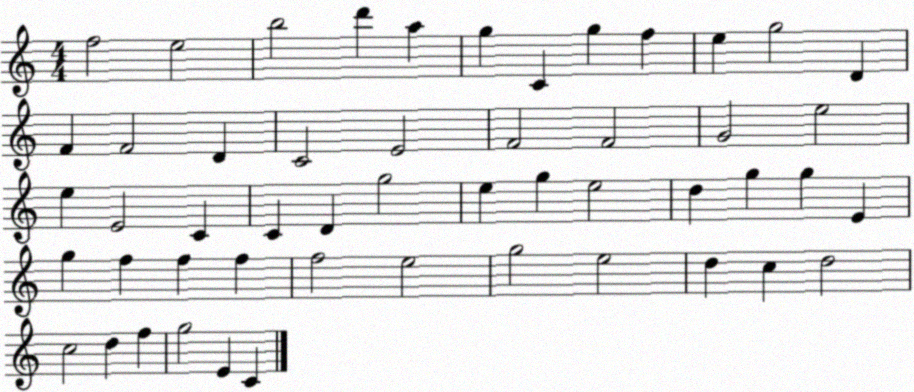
X:1
T:
M:4/4
L:1/8
K:C
f4 e4 | b4 d'2 a2 | g2 C2 g2 f2 | e2 g4 D2 |
F2 F4 D2 | C4 E4 | F4 F4 | G4 e4 |
e2 E4 C2 | C2 D2 g4 | e2 g2 e4 | d2 g2 g2 E2 |
g2 f2 f2 f2 | f4 e4 | g4 e4 | d2 c2 d4 |
c4 d2 f2 | g4 E2 C2 |]